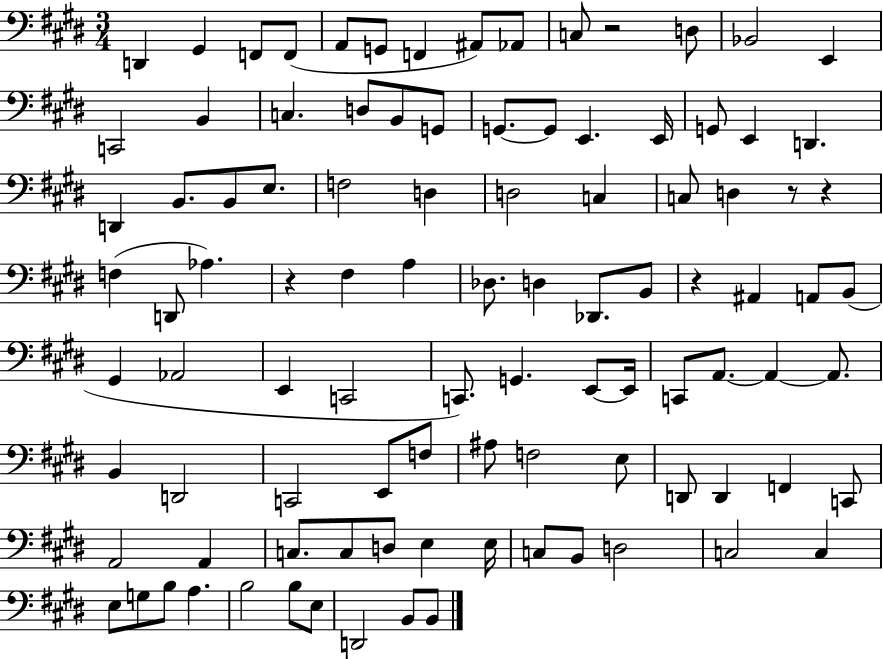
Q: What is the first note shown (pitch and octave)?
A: D2